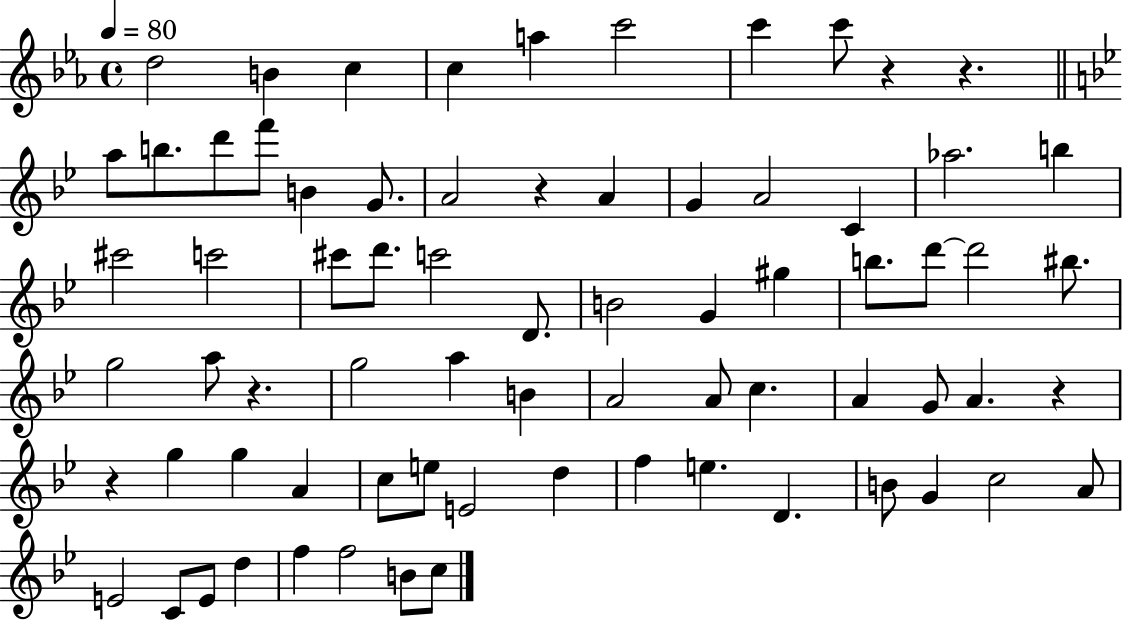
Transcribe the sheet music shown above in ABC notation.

X:1
T:
M:C
L:1/8
Q:1/4=80
K:Eb
d4 =B2 c2 | c2 =a2 c'4 | c'2 c' z2 z3 ||
K:Bb
a =b3/2 d' f' =B2 G3/2 | A4 z2 A2 | G2 A4 C2 | _a6 =b2 |
^c'4 =c'4 | ^c' d'3/2 =c'4 D3/2 | =B4 G2 ^g2 | =b3/2 d'- d'4 ^b3/2 |
g4 a z3 | g4 a2 =B2 | A4 A c3 | A2 G A3 z2 |
z2 g2 g2 A2 | c =e =E4 d2 | f2 =e3 D3 | =B G2 c4 A |
=E4 C =E d2 | f2 f4 =B c |]